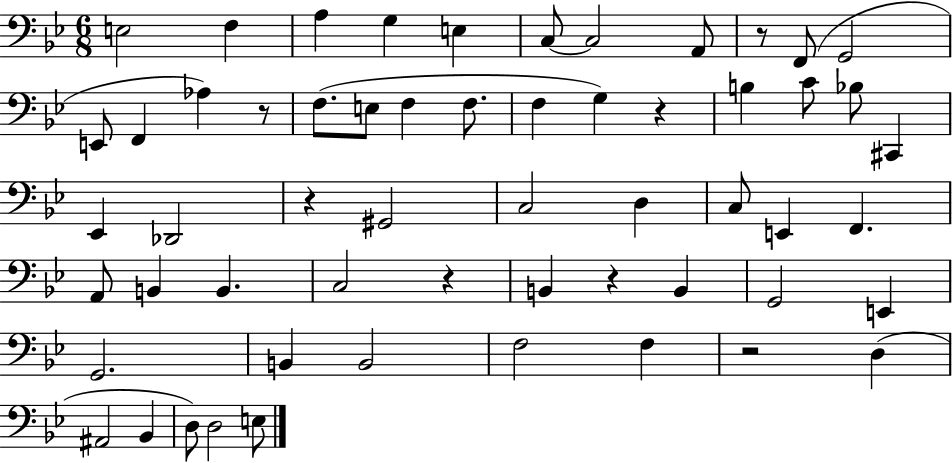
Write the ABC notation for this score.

X:1
T:
M:6/8
L:1/8
K:Bb clef=bass
=E,4 F,2 | A,2 G,2 =E,2 | C,- C,4 A,, | z (F,, G,,4 |
=E,, F,,2 _A,2) z | (F,3/2 =E, F,2 F,3/2 | F,2 G,2) z2 | =B,2 C _B, ^C,,2 |
E,,2 _D,,4 | z2 ^G,,4 | C,4 D,2 | C, =E,,2 F,,3 |
A,, =B,,2 =B,,3 | C,4 z2 | =B,,2 z2 =B,,2 | G,,4 =E,,2 |
G,,6 | =B,,2 =B,,4 | F,4 F,2 | z4 (D,2 |
^A,,4 B,,2 | D,) D,4 =E, |]